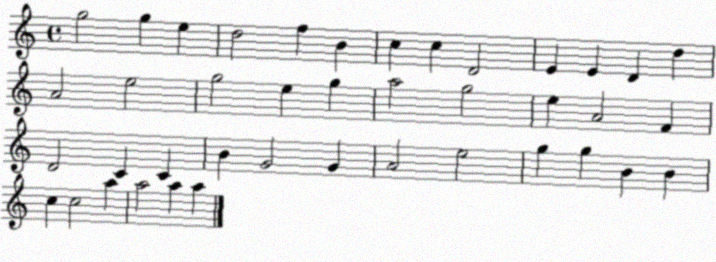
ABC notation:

X:1
T:
M:C
L:1/8
K:C
g4 g2 e2 | d4 f2 B2 | c2 c2 D4 | E2 E2 D2 d2 |
A4 e4 | g4 e2 g2 | a4 g4 | e2 A4 F2 |
D4 C2 C2 | B2 G4 G2 | A4 e4 | g2 g2 B2 B2 |
c2 c4 a2 | a4 a2 a2 |]